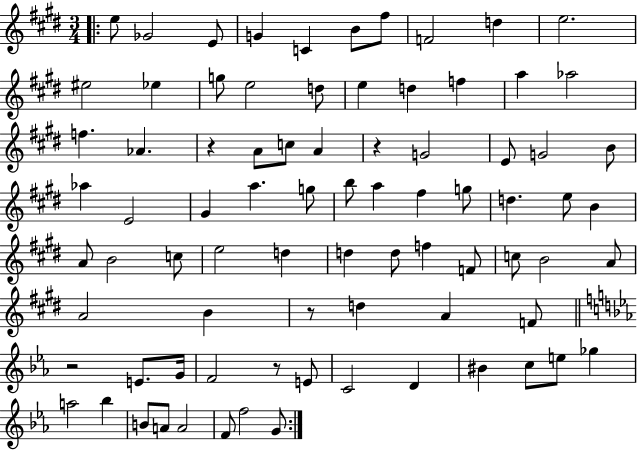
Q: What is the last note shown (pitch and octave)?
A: G4